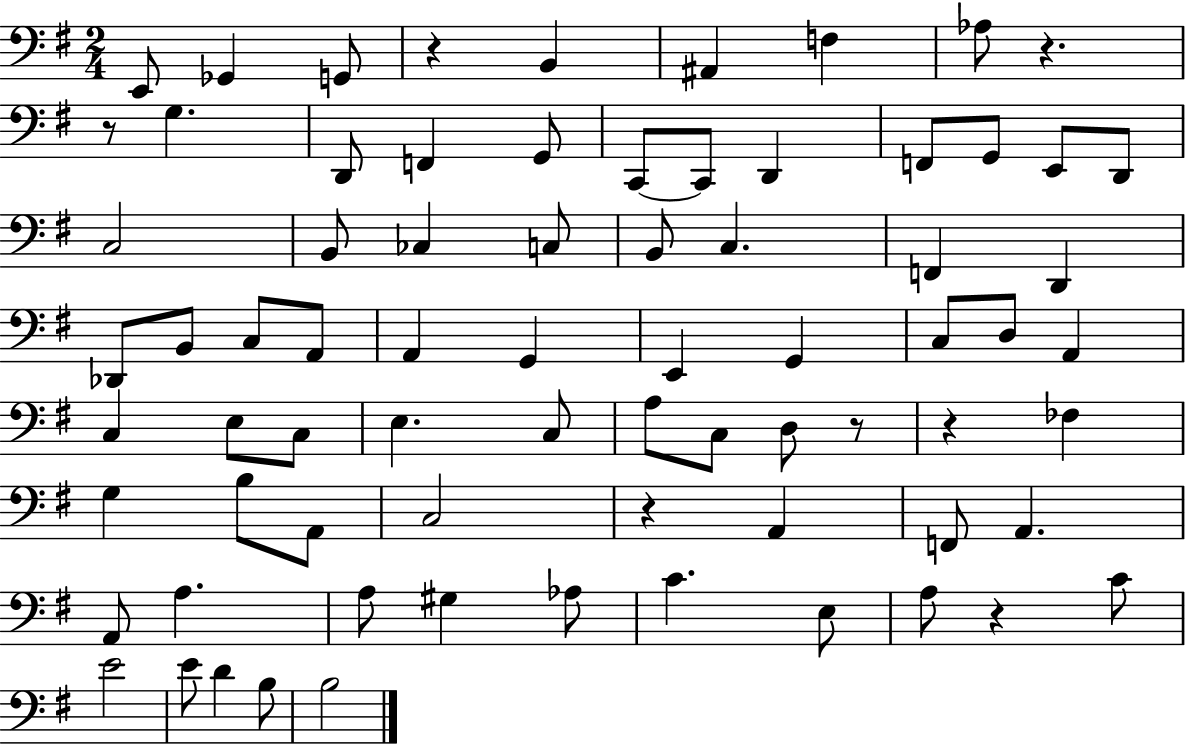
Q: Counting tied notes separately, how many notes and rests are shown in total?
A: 74